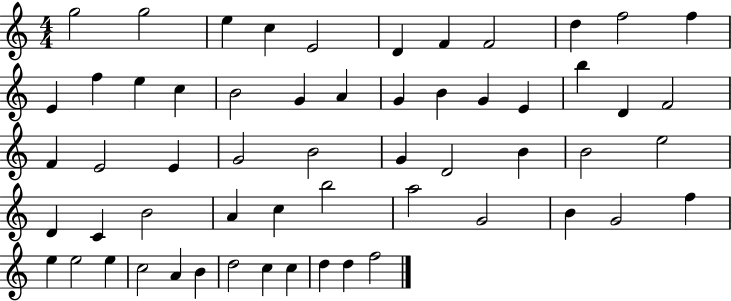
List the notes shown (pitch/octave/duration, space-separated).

G5/h G5/h E5/q C5/q E4/h D4/q F4/q F4/h D5/q F5/h F5/q E4/q F5/q E5/q C5/q B4/h G4/q A4/q G4/q B4/q G4/q E4/q B5/q D4/q F4/h F4/q E4/h E4/q G4/h B4/h G4/q D4/h B4/q B4/h E5/h D4/q C4/q B4/h A4/q C5/q B5/h A5/h G4/h B4/q G4/h F5/q E5/q E5/h E5/q C5/h A4/q B4/q D5/h C5/q C5/q D5/q D5/q F5/h